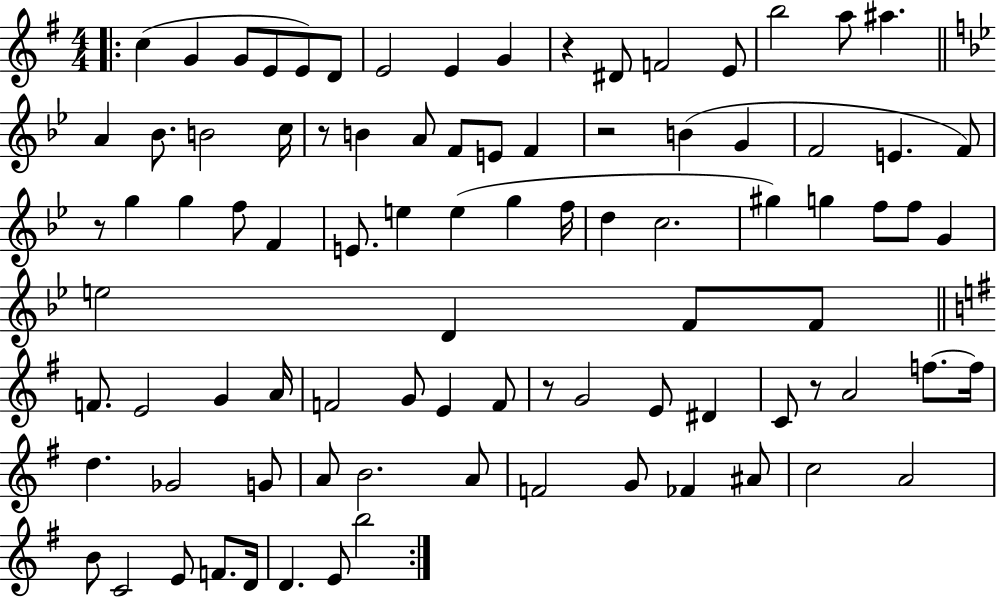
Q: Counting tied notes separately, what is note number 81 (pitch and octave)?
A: D4